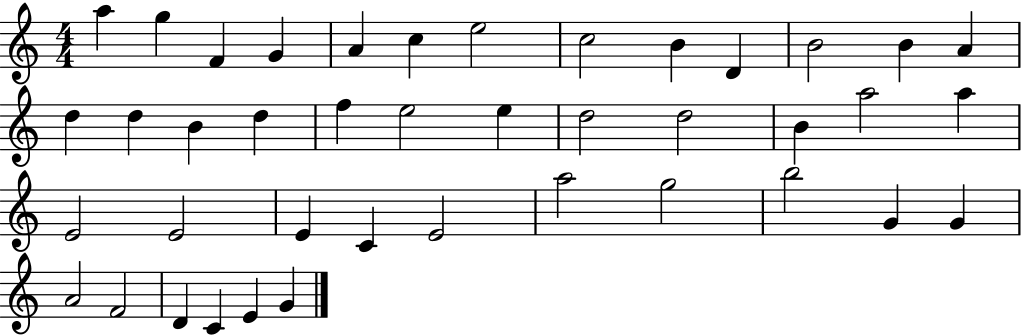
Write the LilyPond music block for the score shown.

{
  \clef treble
  \numericTimeSignature
  \time 4/4
  \key c \major
  a''4 g''4 f'4 g'4 | a'4 c''4 e''2 | c''2 b'4 d'4 | b'2 b'4 a'4 | \break d''4 d''4 b'4 d''4 | f''4 e''2 e''4 | d''2 d''2 | b'4 a''2 a''4 | \break e'2 e'2 | e'4 c'4 e'2 | a''2 g''2 | b''2 g'4 g'4 | \break a'2 f'2 | d'4 c'4 e'4 g'4 | \bar "|."
}